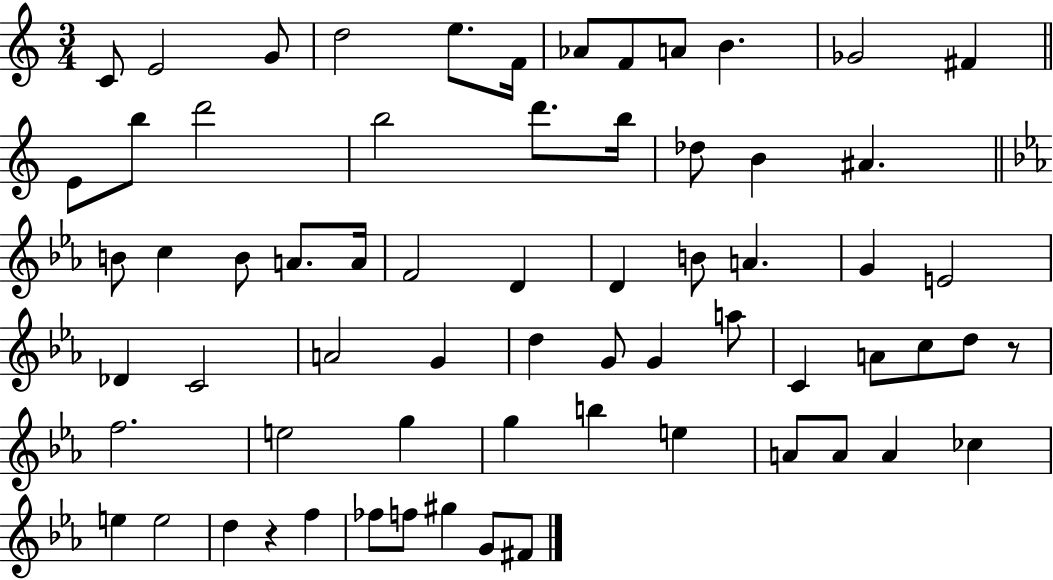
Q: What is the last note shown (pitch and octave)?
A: F#4